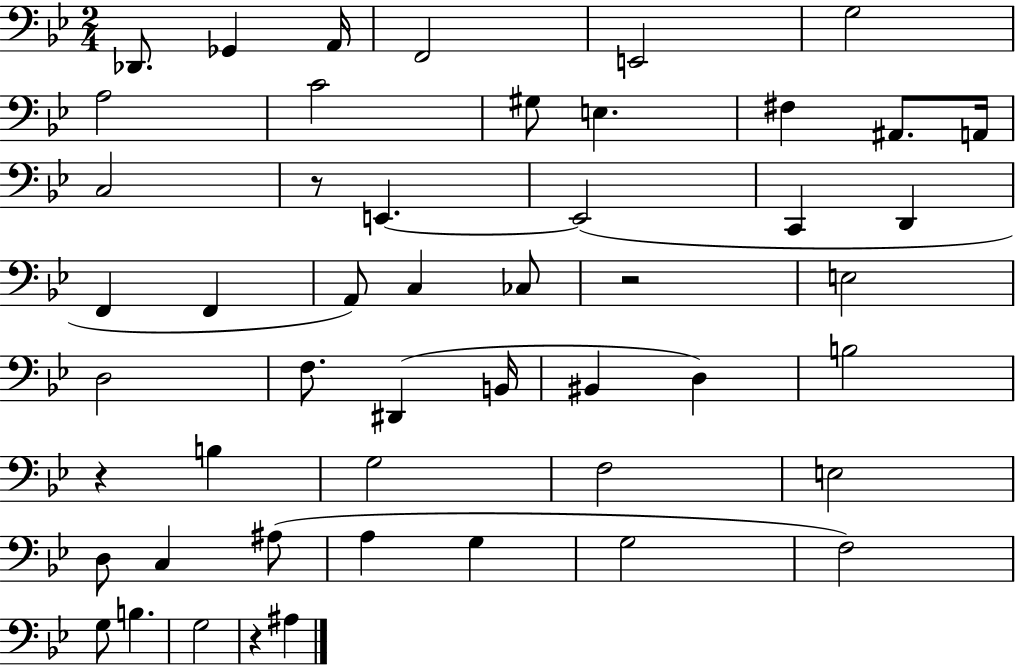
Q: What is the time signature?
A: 2/4